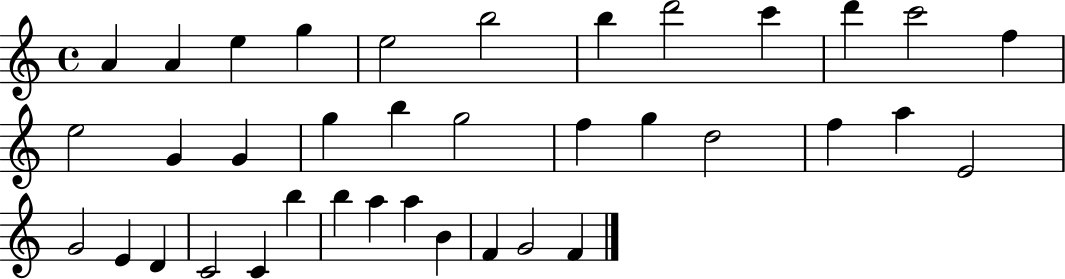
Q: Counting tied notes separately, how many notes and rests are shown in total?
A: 37